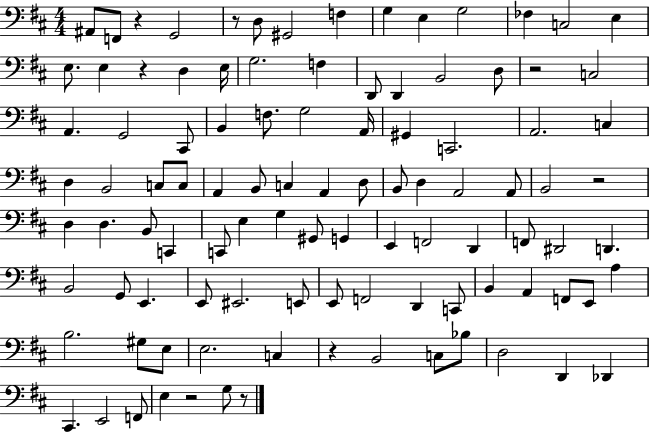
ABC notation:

X:1
T:
M:4/4
L:1/8
K:D clef=bass
^A,, =F,, z2 G,,4 | z D, ^G,,4 =F,2 | G,2 E,2 G,4 | _F,2 =C,4 E,2 |
E,3/2 E,2 z2 D,2 E,/2 | G,6 =F,2 | D,, D,,2 B,,4 D, | z4 =C,4 |
A,,3 G,,4 C,, | B,,2 =F,3/2 G,4 A,,/2 | ^G,,2 =C,,6 | A,,6 =C,2 |
D,2 B,,4 =C, =C, | A,,2 B,, =C,2 A,,2 D, | B,, D,2 A,,4 A,, | B,,4 z4 |
D,2 D,3 B,, =C,,2 | =C,, E,2 G,2 ^G,, =G,,2 | E,,2 =F,,4 D,,2 | =F,, ^D,,4 =D,,3 |
B,,4 G,, E,,3 | E,, ^E,,6 =E,, | E,, =F,,4 D,,2 =C,, | B,,2 A,,2 =F,, E,, A,2 |
B,6 ^G, E, | E,6 =C,2 | z2 B,,4 =C, _B, | D,4 D,,2 _D,,2 |
C,,3 E,,4 =F,, | E,2 z4 G, z |]